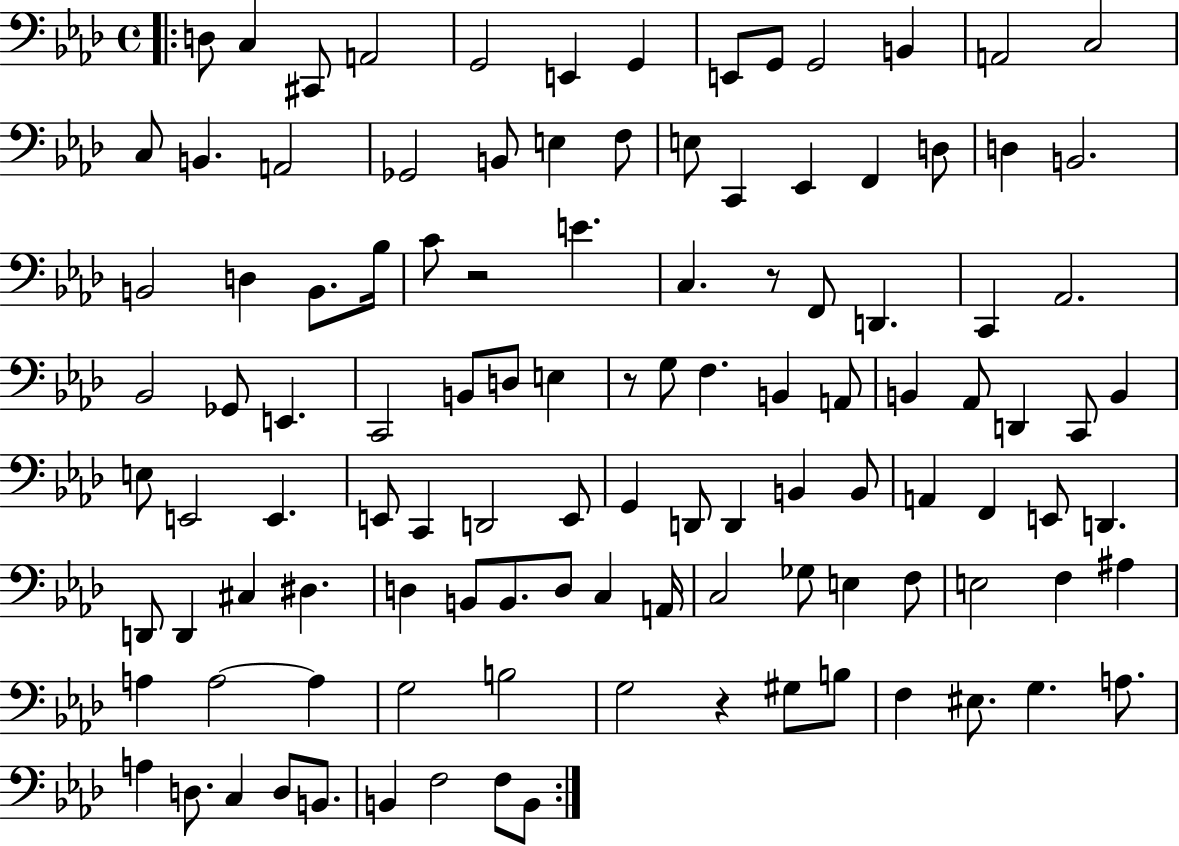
{
  \clef bass
  \time 4/4
  \defaultTimeSignature
  \key aes \major
  \repeat volta 2 { \bar ".|:" d8 c4 cis,8 a,2 | g,2 e,4 g,4 | e,8 g,8 g,2 b,4 | a,2 c2 | \break c8 b,4. a,2 | ges,2 b,8 e4 f8 | e8 c,4 ees,4 f,4 d8 | d4 b,2. | \break b,2 d4 b,8. bes16 | c'8 r2 e'4. | c4. r8 f,8 d,4. | c,4 aes,2. | \break bes,2 ges,8 e,4. | c,2 b,8 d8 e4 | r8 g8 f4. b,4 a,8 | b,4 aes,8 d,4 c,8 b,4 | \break e8 e,2 e,4. | e,8 c,4 d,2 e,8 | g,4 d,8 d,4 b,4 b,8 | a,4 f,4 e,8 d,4. | \break d,8 d,4 cis4 dis4. | d4 b,8 b,8. d8 c4 a,16 | c2 ges8 e4 f8 | e2 f4 ais4 | \break a4 a2~ a4 | g2 b2 | g2 r4 gis8 b8 | f4 eis8. g4. a8. | \break a4 d8. c4 d8 b,8. | b,4 f2 f8 b,8 | }
}